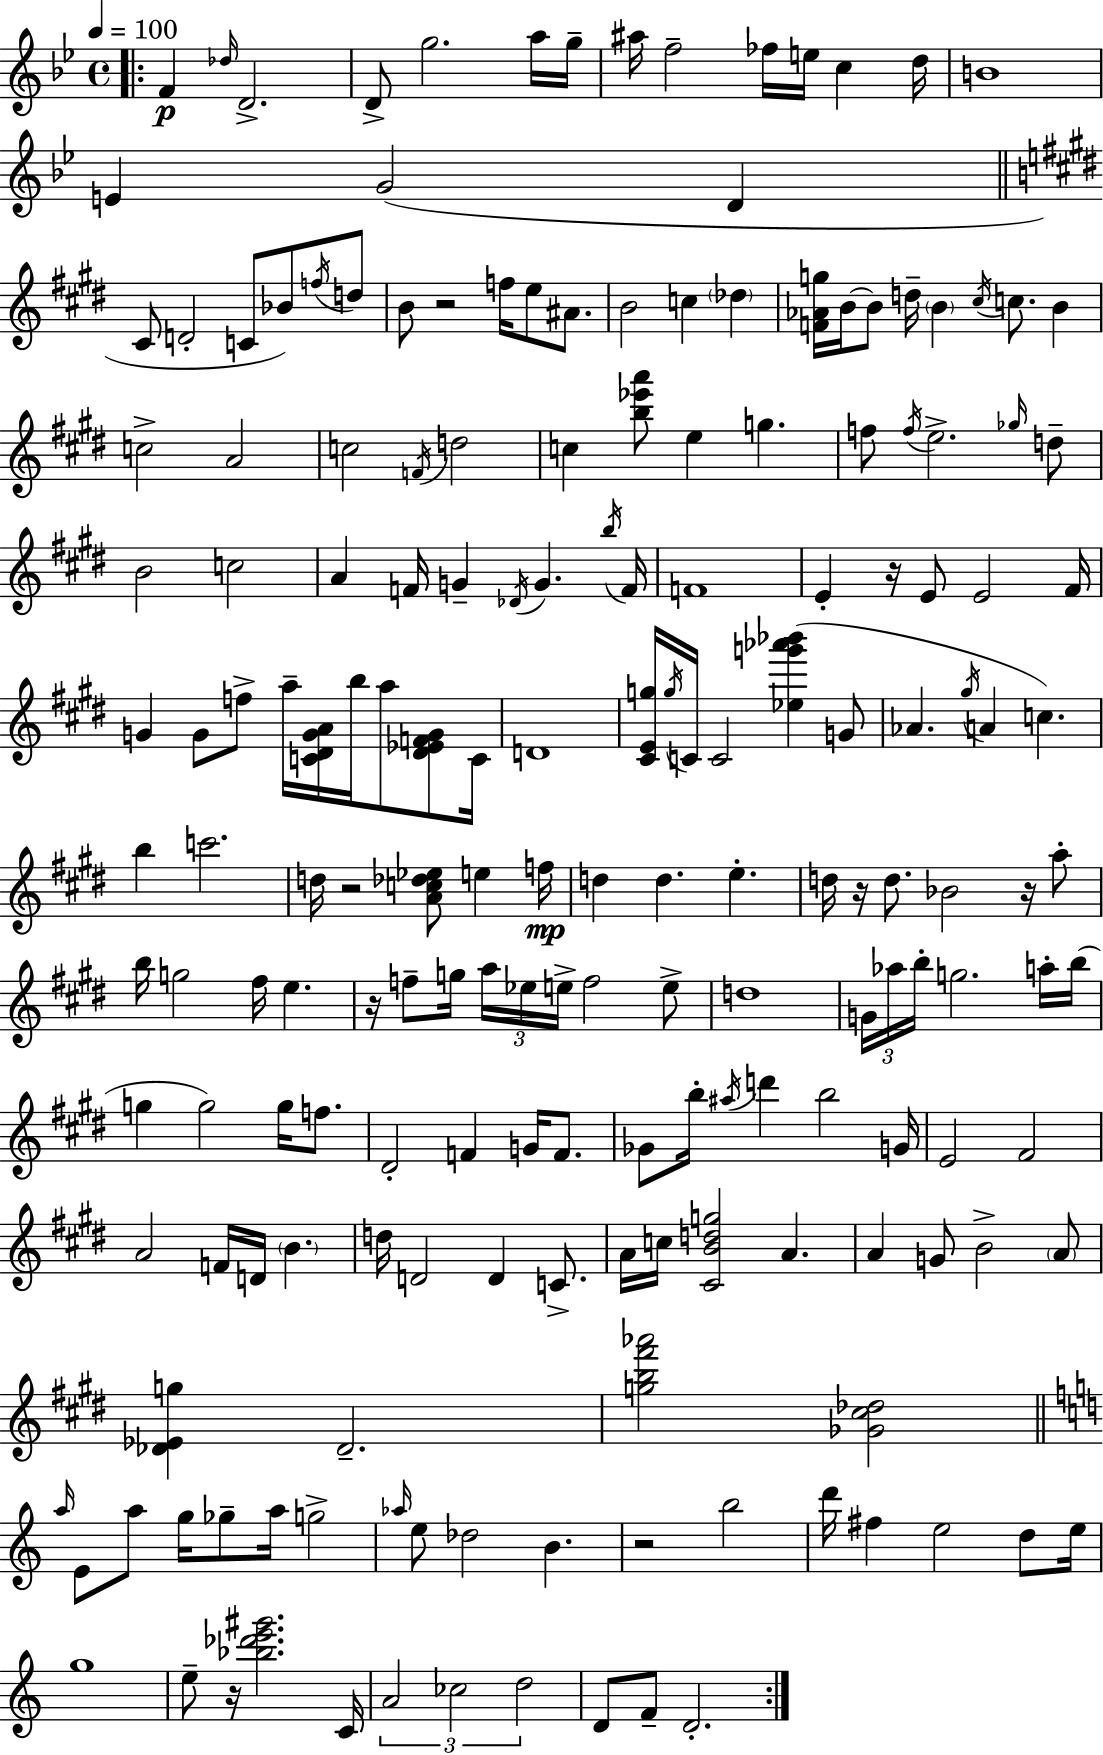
{
  \clef treble
  \time 4/4
  \defaultTimeSignature
  \key g \minor
  \tempo 4 = 100
  \repeat volta 2 { \bar ".|:" f'4\p \grace { des''16 } d'2.-> | d'8-> g''2. a''16 g''16-- | ais''16 f''2-- fes''16 e''16 c''4 d''16 | b'1 | \break e'4 g'2( d'4 | \bar "||" \break \key e \major cis'8 d'2-. c'8 bes'8) \acciaccatura { f''16 } d''8 | b'8 r2 f''16 e''8 ais'8. | b'2 c''4 \parenthesize des''4 | <f' aes' g''>16 b'16~ b'8 d''16-- \parenthesize b'4 \acciaccatura { cis''16 } c''8. b'4 | \break c''2-> a'2 | c''2 \acciaccatura { f'16 } d''2 | c''4 <b'' ees''' a'''>8 e''4 g''4. | f''8 \acciaccatura { f''16 } e''2.-> \grace { ges''16 } d''8-- | \break b'2 c''2 | a'4 f'16 g'4-- \acciaccatura { des'16 } g'4. \acciaccatura { b''16 } f'16 | f'1 | e'4-. r16 e'8 e'2 fis'16 | \break g'4 g'8 f''8-> a''16-- <c' dis' g' a'>16 b''16 a''8 <dis' ees' f' g'>8 c'16 | d'1 | <cis' e' g''>16 \acciaccatura { g''16 } c'16 c'2 <ees'' g''' aes''' bes'''>4( g'8 | aes'4. \acciaccatura { gis''16 } a'4 c''4.) | \break b''4 c'''2. | d''16 r2 <a' c'' des'' ees''>8 e''4 f''16\mp | d''4 d''4. e''4.-. | d''16 r16 d''8. bes'2 r16 a''8-. | \break b''16 g''2 fis''16 e''4. | r16 f''8-- g''16 \tuplet 3/2 { a''16 ees''16 e''16-> } f''2 e''8-> | d''1 | \tuplet 3/2 { g'16 aes''16 b''16-. } g''2. a''16-. b''16( | \break g''4 g''2) g''16 f''8. | dis'2-. f'4 g'16 f'8. | ges'8 b''16-. \acciaccatura { ais''16 } d'''4 b''2 g'16 | e'2 fis'2 | \break a'2 f'16 d'16 \parenthesize b'4. | d''16 d'2 d'4 c'8.-> | a'16 c''16 <cis' b' d'' g''>2 a'4. | a'4 g'8 b'2-> \parenthesize a'8 | \break <des' ees' g''>4 des'2.-- | <g'' b'' fis''' aes'''>2 <ges' cis'' des''>2 | \bar "||" \break \key c \major \grace { a''16 } e'8 a''8 g''16 ges''8-- a''16 g''2-> | \grace { aes''16 } e''8 des''2 b'4. | r2 b''2 | d'''16 fis''4 e''2 d''8 e''16 | \break g''1 | e''8-- r16 <bes'' des''' e''' gis'''>2. c'16 | \tuplet 3/2 { a'2 ces''2 d''2 } | d'8 f'8-- d'2.-. | \break }
}